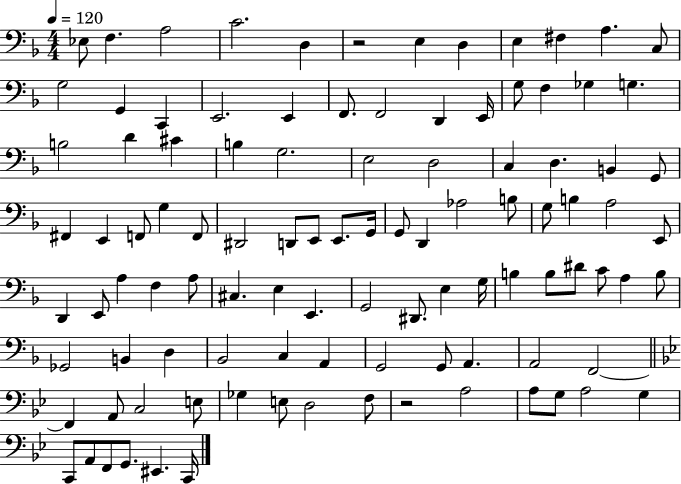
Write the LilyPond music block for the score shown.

{
  \clef bass
  \numericTimeSignature
  \time 4/4
  \key f \major
  \tempo 4 = 120
  ees8 f4. a2 | c'2. d4 | r2 e4 d4 | e4 fis4 a4. c8 | \break g2 g,4 c,4 | e,2. e,4 | f,8. f,2 d,4 e,16 | g8 f4 ges4 g4. | \break b2 d'4 cis'4 | b4 g2. | e2 d2 | c4 d4. b,4 g,8 | \break fis,4 e,4 f,8 g4 f,8 | dis,2 d,8 e,8 e,8. g,16 | g,8 d,4 aes2 b8 | g8 b4 a2 e,8 | \break d,4 e,8 a4 f4 a8 | cis4. e4 e,4. | g,2 dis,8. e4 g16 | b4 b8 dis'8 c'8 a4 b8 | \break ges,2 b,4 d4 | bes,2 c4 a,4 | g,2 g,8 a,4. | a,2 f,2~ | \break \bar "||" \break \key bes \major f,4 a,8 c2 e8 | ges4 e8 d2 f8 | r2 a2 | a8 g8 a2 g4 | \break c,8 a,8 f,8 g,8. eis,4. c,16 | \bar "|."
}